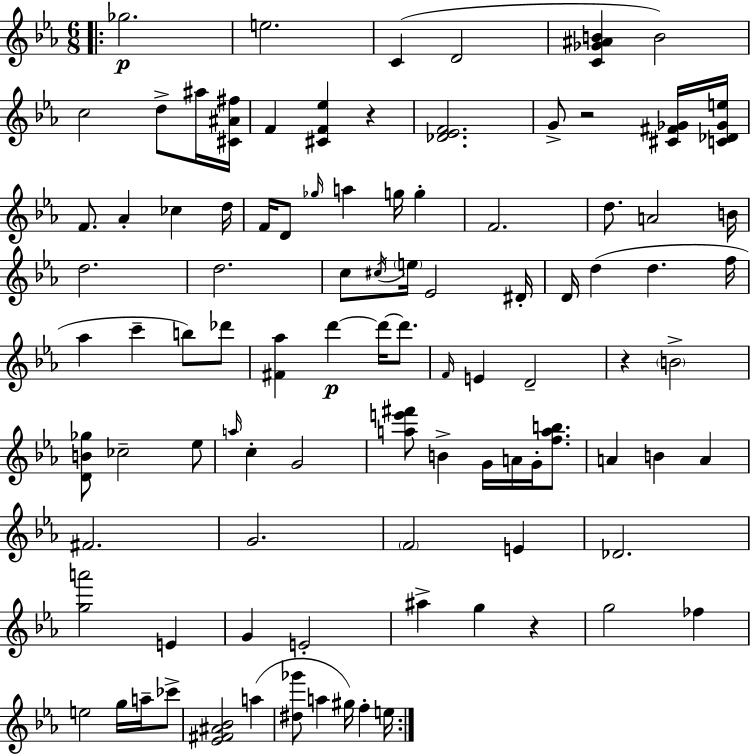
{
  \clef treble
  \numericTimeSignature
  \time 6/8
  \key ees \major
  \repeat volta 2 { \bar ".|:" ges''2.\p | e''2. | c'4( d'2 | <c' ges' ais' b'>4 b'2) | \break c''2 d''8-> ais''16 <cis' ais' fis''>16 | f'4 <cis' f' ees''>4 r4 | <des' ees' f'>2. | g'8-> r2 <cis' fis' ges'>16 <c' des' ges' e''>16 | \break f'8. aes'4-. ces''4 d''16 | f'16 d'8 \grace { ges''16 } a''4 g''16 g''4-. | f'2. | d''8. a'2 b'16 | \break d''2. | d''2. | c''8 \acciaccatura { cis''16 } \parenthesize e''16 ees'2 dis'16-. | d'16 d''4( d''4. f''16 | \break aes''4 c'''4-- b''8) des'''8 | <fis' aes''>4 d'''4~\p d'''16~ d'''8. | \grace { f'16 } e'4 d'2-- | r4 \parenthesize b'2-> | \break <d' b' ges''>8 ces''2-- ees''8 | \grace { a''16 } c''4-. g'2 | <a'' e''' fis'''>8 b'4-> g'16 a'16 g'16-. <f'' a'' b''>8. | a'4 b'4 a'4 | \break fis'2. | g'2. | \parenthesize f'2 e'4 | des'2. | \break <g'' a'''>2 e'4 | g'4 e'2-. | ais''4-> g''4 r4 | g''2 fes''4 | \break e''2 g''16 a''16-- ces'''8-> | <ees' fis' ais' bes'>2 a''4( | <dis'' ges'''>8 a''4 gis''16) f''4-. e''16 | }
}